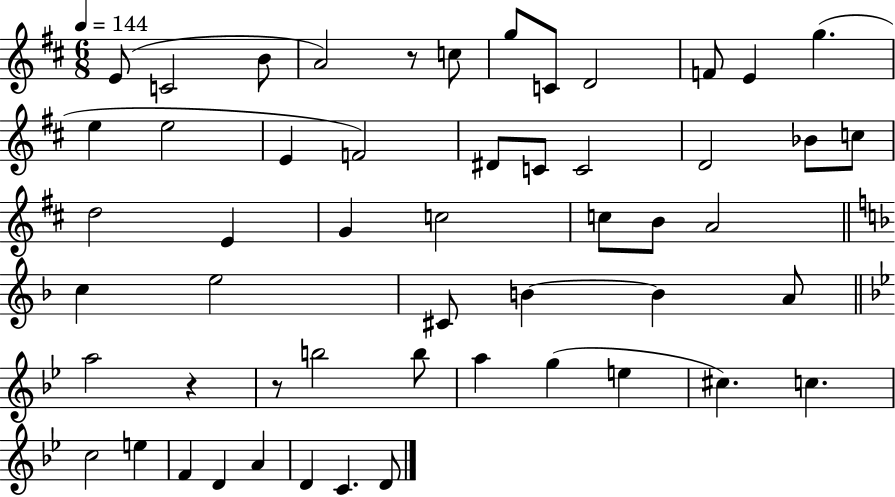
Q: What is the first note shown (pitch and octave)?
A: E4